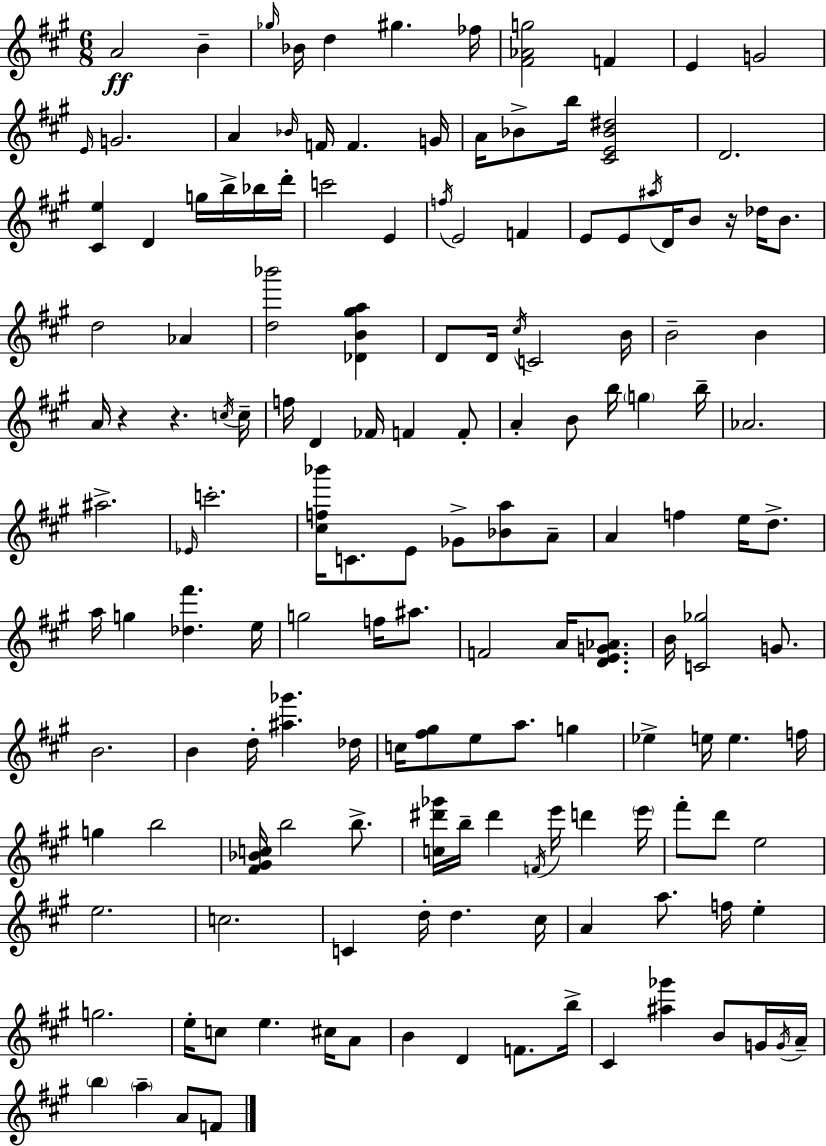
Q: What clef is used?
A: treble